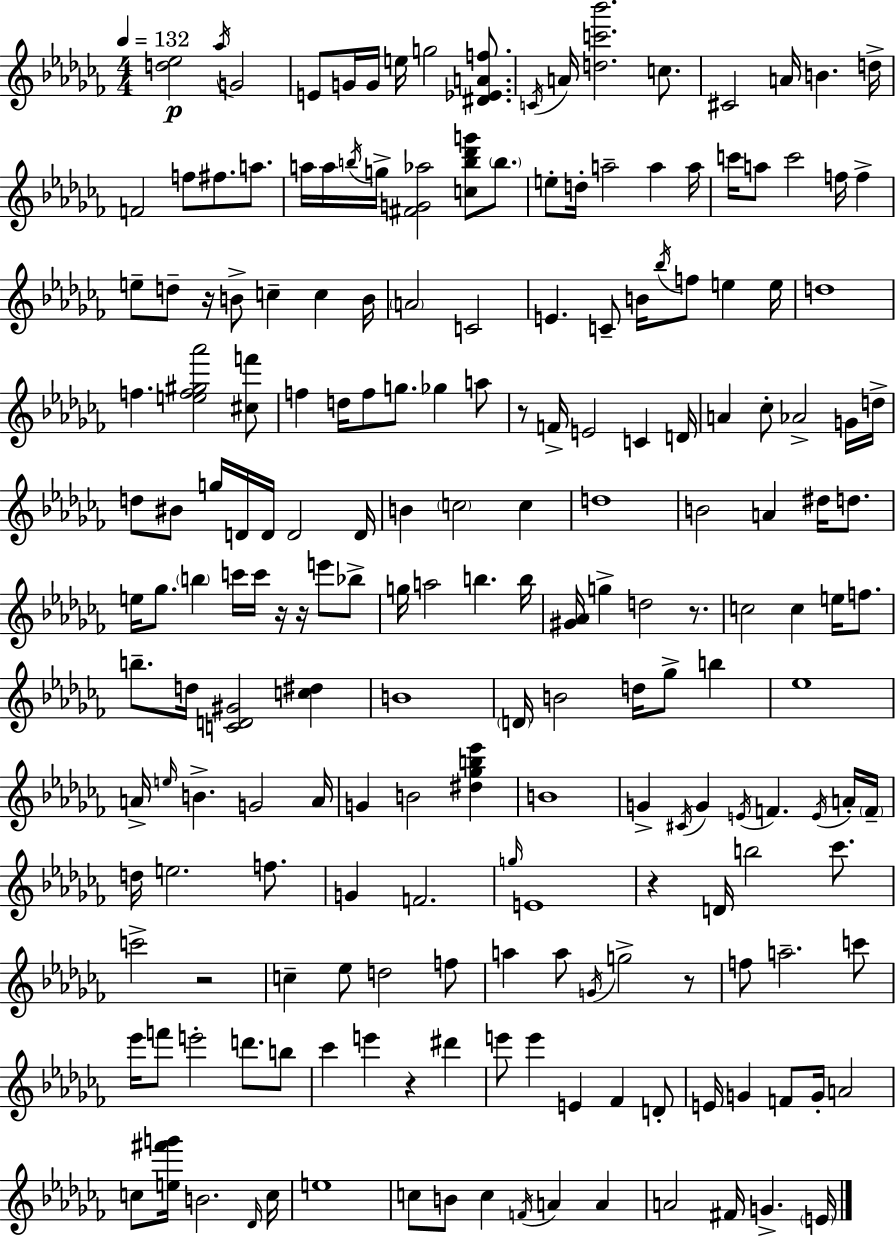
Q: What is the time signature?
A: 4/4